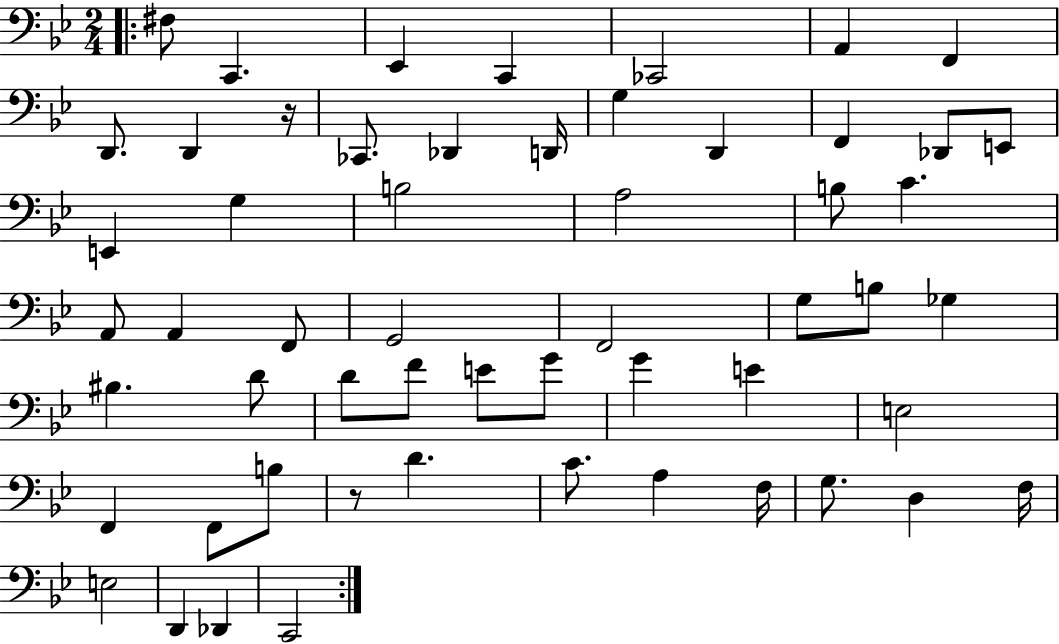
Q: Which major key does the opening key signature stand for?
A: Bb major